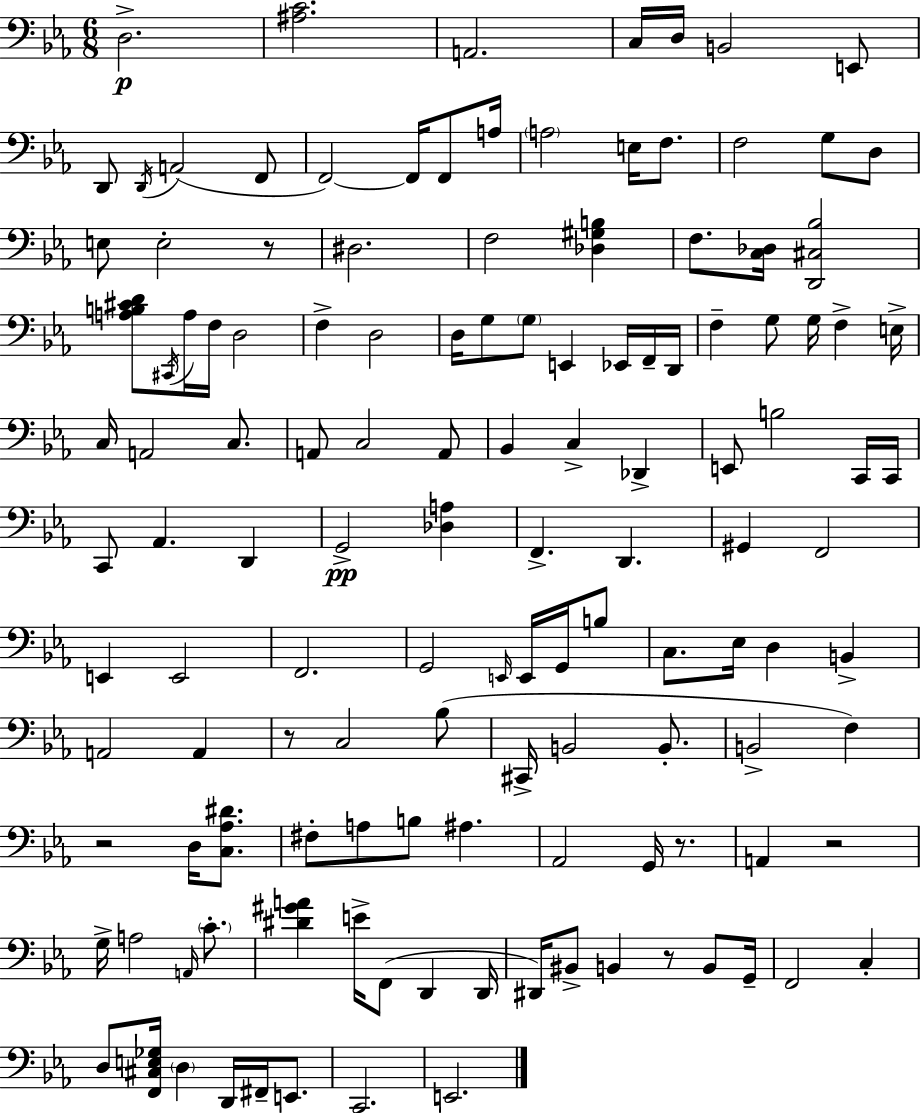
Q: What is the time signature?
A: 6/8